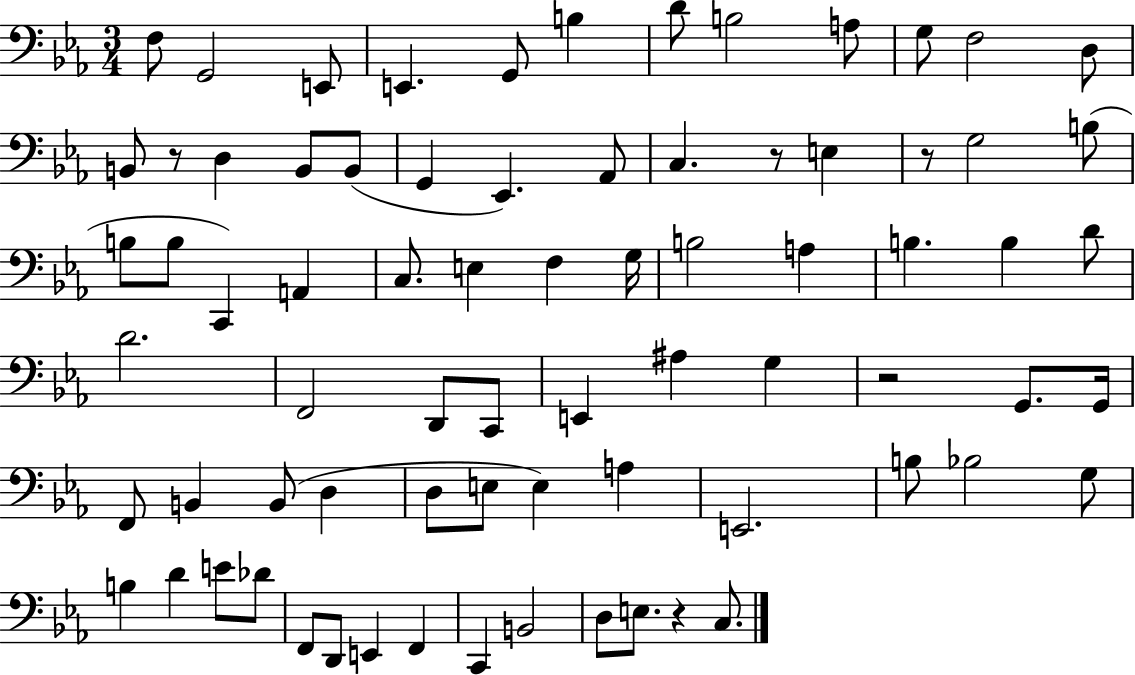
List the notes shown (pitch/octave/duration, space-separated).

F3/e G2/h E2/e E2/q. G2/e B3/q D4/e B3/h A3/e G3/e F3/h D3/e B2/e R/e D3/q B2/e B2/e G2/q Eb2/q. Ab2/e C3/q. R/e E3/q R/e G3/h B3/e B3/e B3/e C2/q A2/q C3/e. E3/q F3/q G3/s B3/h A3/q B3/q. B3/q D4/e D4/h. F2/h D2/e C2/e E2/q A#3/q G3/q R/h G2/e. G2/s F2/e B2/q B2/e D3/q D3/e E3/e E3/q A3/q E2/h. B3/e Bb3/h G3/e B3/q D4/q E4/e Db4/e F2/e D2/e E2/q F2/q C2/q B2/h D3/e E3/e. R/q C3/e.